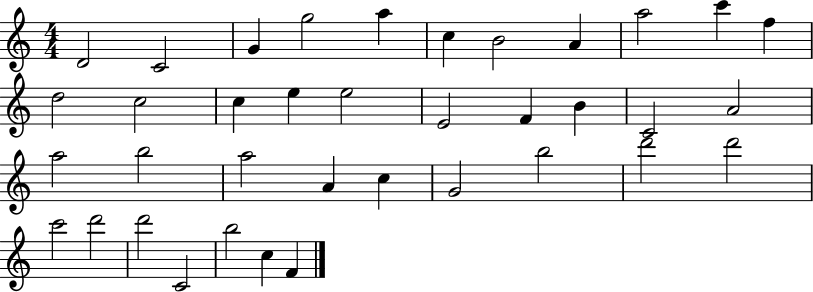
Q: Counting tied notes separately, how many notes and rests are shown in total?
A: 37